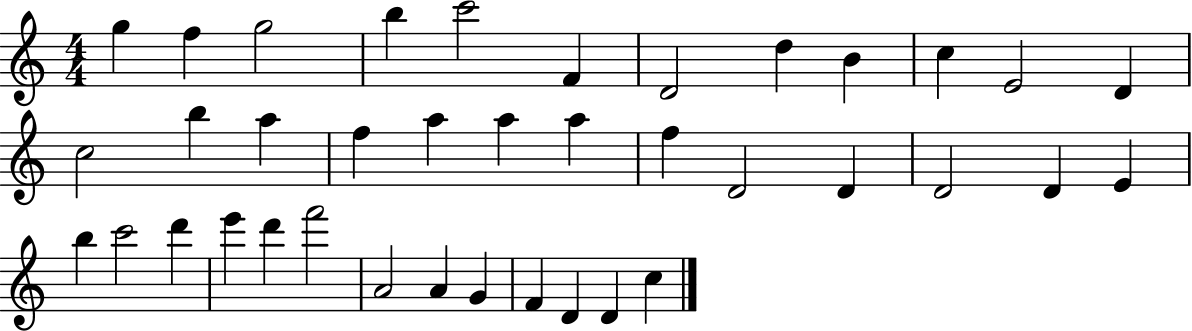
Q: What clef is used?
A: treble